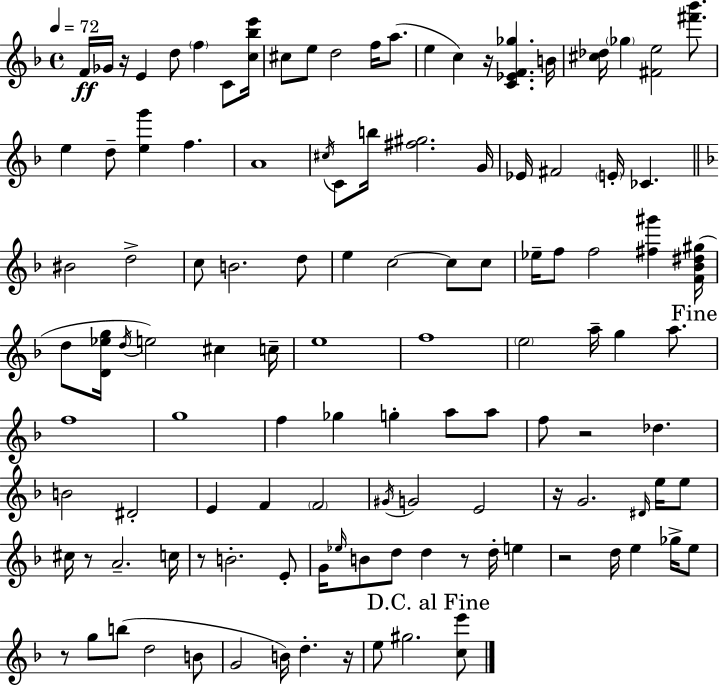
{
  \clef treble
  \time 4/4
  \defaultTimeSignature
  \key f \major
  \tempo 4 = 72
  f'16\ff ges'16 r16 e'4 d''8 \parenthesize f''4 c'8 <c'' bes'' e'''>16 | cis''8 e''8 d''2 f''16 a''8.( | e''4 c''4) r16 <c' ees' f' ges''>4. b'16 | <cis'' des''>16 \parenthesize ges''4 <fis' e''>2 <fis''' bes'''>8. | \break e''4 d''8-- <e'' g'''>4 f''4. | a'1 | \acciaccatura { cis''16 } c'8 b''16 <fis'' gis''>2. g'16 | ees'16 fis'2 \parenthesize e'16-. ces'4. | \break \bar "||" \break \key f \major bis'2 d''2-> | c''8 b'2. d''8 | e''4 c''2~ c''8 c''8 | ees''16-- f''8 f''2 <fis'' gis'''>4 <f' bes' dis'' gis''>16( | \break d''8 <d' ees'' g''>16 \acciaccatura { d''16 }) e''2 cis''4 c''16-- | e''1 | f''1 | \parenthesize e''2 a''16-- g''4 a''8. | \break \once \override Score.RehearsalMark.break-visibility = #begin-of-line-invisible \once \override Score.RehearsalMark.self-alignment-X = #RIGHT \mark "Fine" f''1 | g''1 | f''4 ges''4 g''4-. a''8 a''8 | f''8 r2 des''4. | \break b'2 dis'2-. | e'4 f'4 \parenthesize f'2 | \acciaccatura { gis'16 } g'2 e'2 | r16 g'2. \grace { dis'16 } e''16 e''8 | \break cis''16 r8 a'2.-- c''16 | r8 b'2.-. e'8-. | g'16 \grace { ees''16 } b'8 d''8 d''4 r8 d''16-. e''4 | r2 d''16 e''4 ges''16-> e''8 | \break r8 g''8 b''8( d''2 b'8 | g'2 b'16) d''4.-. r16 | e''8 gis''2. <c'' e'''>8 | \once \override Score.RehearsalMark.break-visibility = #begin-of-line-invisible \once \override Score.RehearsalMark.self-alignment-X = #RIGHT \mark "D.C. al Fine" \bar "|."
}